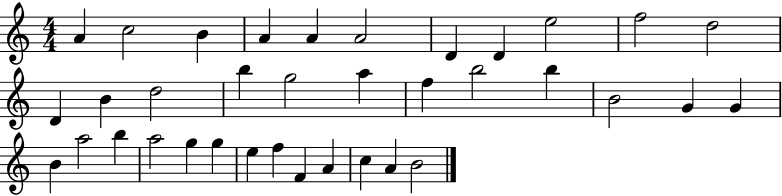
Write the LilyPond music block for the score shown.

{
  \clef treble
  \numericTimeSignature
  \time 4/4
  \key c \major
  a'4 c''2 b'4 | a'4 a'4 a'2 | d'4 d'4 e''2 | f''2 d''2 | \break d'4 b'4 d''2 | b''4 g''2 a''4 | f''4 b''2 b''4 | b'2 g'4 g'4 | \break b'4 a''2 b''4 | a''2 g''4 g''4 | e''4 f''4 f'4 a'4 | c''4 a'4 b'2 | \break \bar "|."
}